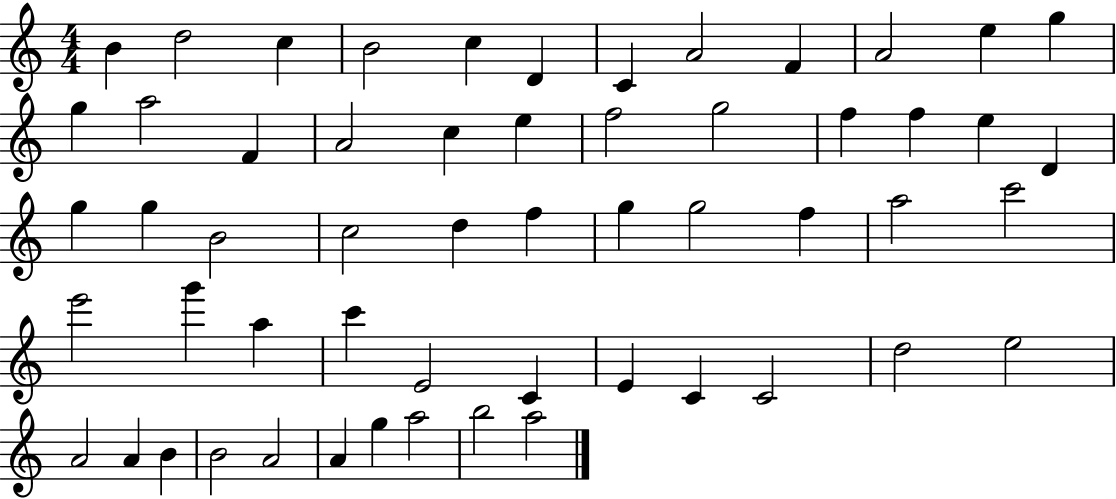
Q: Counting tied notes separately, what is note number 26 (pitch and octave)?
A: G5